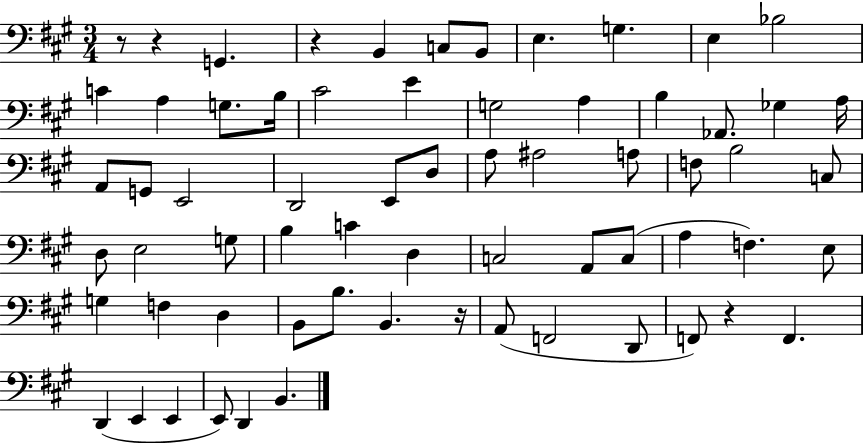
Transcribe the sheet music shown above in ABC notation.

X:1
T:
M:3/4
L:1/8
K:A clef=bass
z z2 =G,,3 | z2 B,,2 =C, B,, | E,3 =G,3 | E,2 _B,4 |
=C2 A,2 =G,3/2 B,/2 | C4 E2 | =G,4 A,2 | B,2 _A,,3/2 _G,2 =A,/2 |
A,, =G,, E,,4 | D,,4 E,, D, | A, ^A,4 =A, | =F, B,4 =C, |
D, E,4 =G, | B,2 =C2 D,2 | =C,4 A,, (=C, | A,2 =F,3) E, |
=G,2 =F,2 D,2 | B,, B,3/2 B,,3 z/2 | (A,, =F,,4 D,, | =F,,) z2 =F,,3 |
(D,,2 E,,2 E,,2 | E,,) D,,2 B,,3 |]